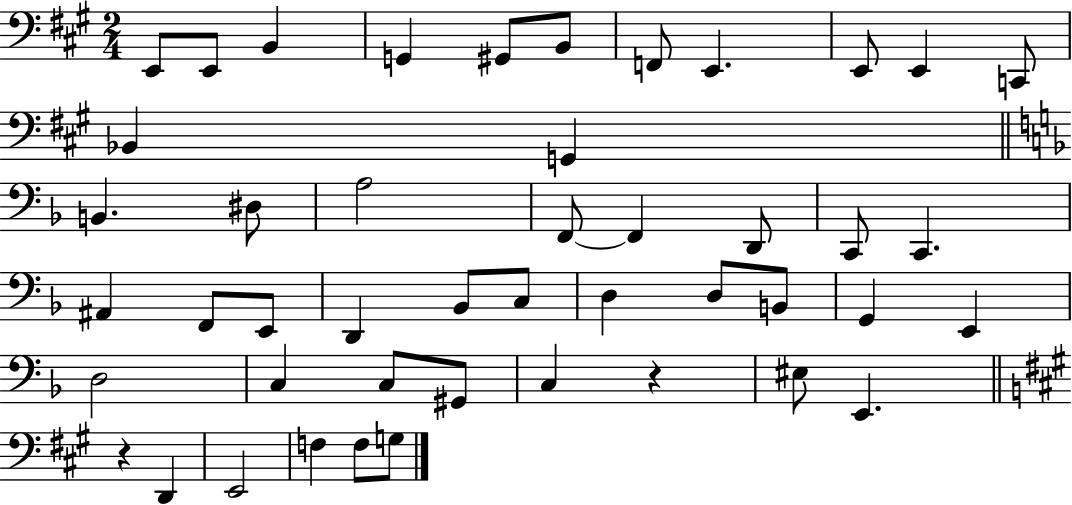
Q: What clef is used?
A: bass